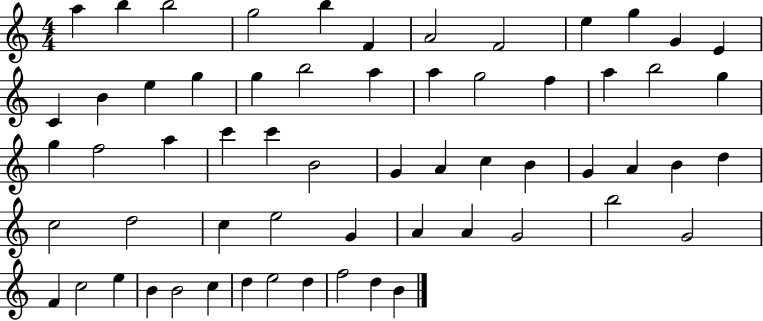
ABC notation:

X:1
T:
M:4/4
L:1/8
K:C
a2 b2 b4 | g4 b2 F2 | A4 F4 | e2 g2 G2 E2 |
C2 B2 e2 g2 | g2 b4 a2 | a2 g4 f2 | a2 b4 g2 |
g2 f4 a2 | c'2 c'2 B4 | G2 A2 c2 B2 | G2 A2 B2 d2 |
c4 d4 | c2 e4 G2 | A2 A2 G4 | b4 G4 |
F2 c4 e2 | B2 B4 c2 | d2 e4 d2 | f4 d2 B2 |]